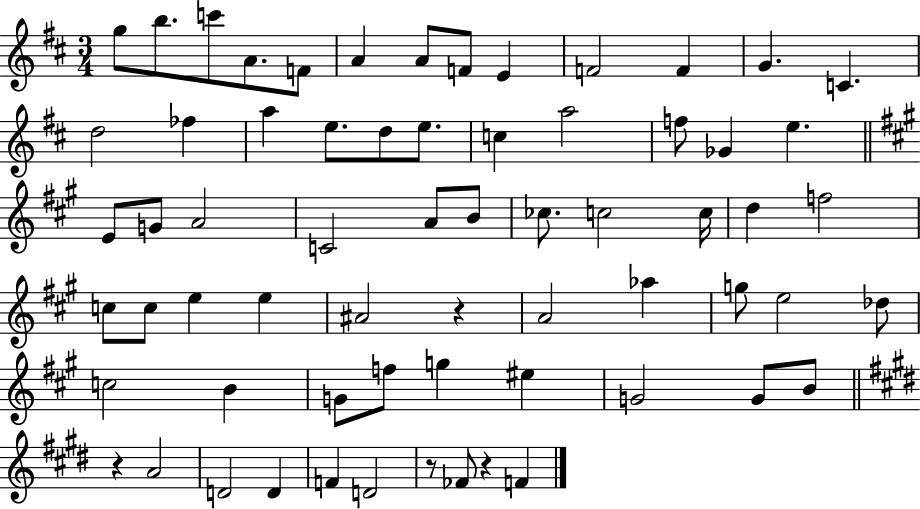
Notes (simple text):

G5/e B5/e. C6/e A4/e. F4/e A4/q A4/e F4/e E4/q F4/h F4/q G4/q. C4/q. D5/h Fb5/q A5/q E5/e. D5/e E5/e. C5/q A5/h F5/e Gb4/q E5/q. E4/e G4/e A4/h C4/h A4/e B4/e Cb5/e. C5/h C5/s D5/q F5/h C5/e C5/e E5/q E5/q A#4/h R/q A4/h Ab5/q G5/e E5/h Db5/e C5/h B4/q G4/e F5/e G5/q E#5/q G4/h G4/e B4/e R/q A4/h D4/h D4/q F4/q D4/h R/e Fb4/e R/q F4/q